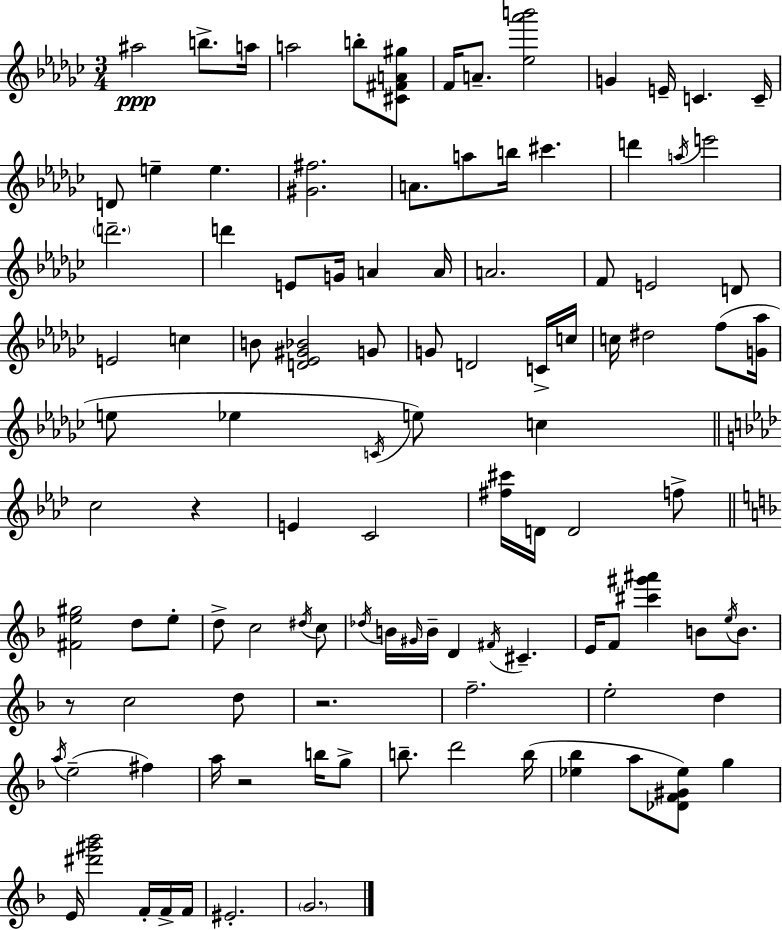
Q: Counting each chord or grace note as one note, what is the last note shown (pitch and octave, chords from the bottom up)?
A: G4